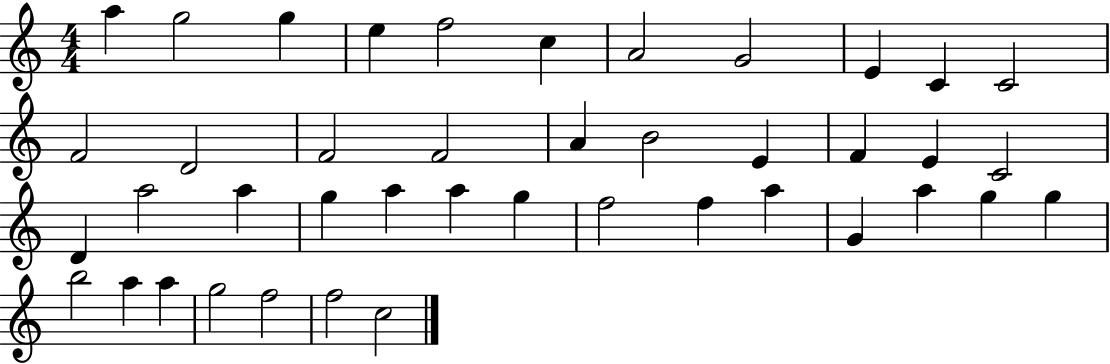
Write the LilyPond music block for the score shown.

{
  \clef treble
  \numericTimeSignature
  \time 4/4
  \key c \major
  a''4 g''2 g''4 | e''4 f''2 c''4 | a'2 g'2 | e'4 c'4 c'2 | \break f'2 d'2 | f'2 f'2 | a'4 b'2 e'4 | f'4 e'4 c'2 | \break d'4 a''2 a''4 | g''4 a''4 a''4 g''4 | f''2 f''4 a''4 | g'4 a''4 g''4 g''4 | \break b''2 a''4 a''4 | g''2 f''2 | f''2 c''2 | \bar "|."
}